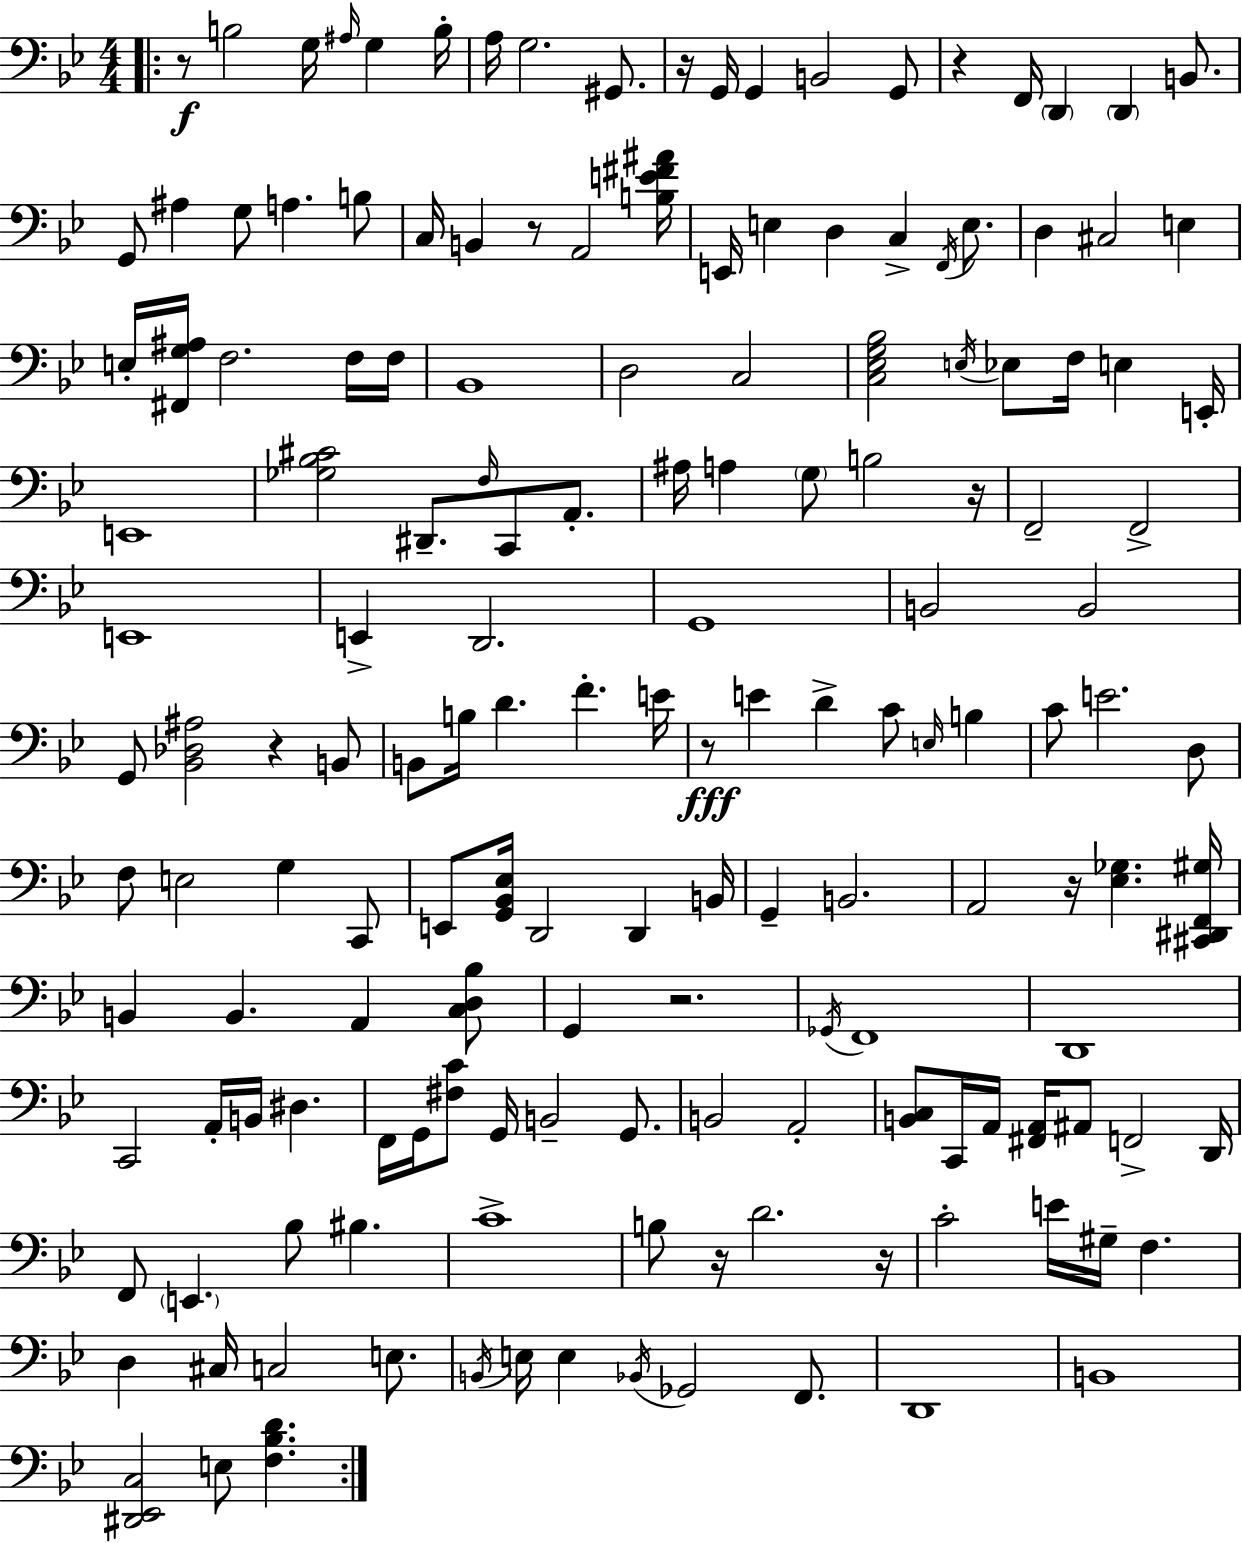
R/e B3/h G3/s {A#3/s} G3/q B3/s A3/s G3/h. G#2/e. R/s G2/s G2/q B2/h G2/e R/q F2/s D2/q D2/q B2/e. G2/e A#3/q G3/e A3/q. B3/e C3/s B2/q R/e A2/h [B3,E4,F#4,A#4]/s E2/s E3/q D3/q C3/q {F2/s} E3/e. D3/q C#3/h E3/q E3/s [F#2,G3,A#3]/s F3/h. F3/s F3/s Bb2/w D3/h C3/h [C3,Eb3,G3,Bb3]/h {E3/s} Eb3/e F3/s E3/q E2/s E2/w [Gb3,Bb3,C#4]/h D#2/e. {F3/s} C2/e A2/e. A#3/s A3/q G3/e B3/h R/s F2/h F2/h E2/w E2/q D2/h. G2/w B2/h B2/h G2/e [Bb2,Db3,A#3]/h R/q B2/e B2/e B3/s D4/q. F4/q. E4/s R/e E4/q D4/q C4/e {E3/s} B3/q C4/e E4/h. D3/e F3/e E3/h G3/q C2/e E2/e [G2,Bb2,Eb3]/s D2/h D2/q B2/s G2/q B2/h. A2/h R/s [Eb3,Gb3]/q. [C#2,D#2,F2,G#3]/s B2/q B2/q. A2/q [C3,D3,Bb3]/e G2/q R/h. {Gb2/s} F2/w D2/w C2/h A2/s B2/s D#3/q. F2/s G2/s [F#3,C4]/e G2/s B2/h G2/e. B2/h A2/h [B2,C3]/e C2/s A2/s [F#2,A2]/s A#2/e F2/h D2/s F2/e E2/q. Bb3/e B#3/q. C4/w B3/e R/s D4/h. R/s C4/h E4/s G#3/s F3/q. D3/q C#3/s C3/h E3/e. {B2/s} E3/s E3/q {Bb2/s} Gb2/h F2/e. D2/w B2/w [D#2,Eb2,C3]/h E3/e [F3,Bb3,D4]/q.